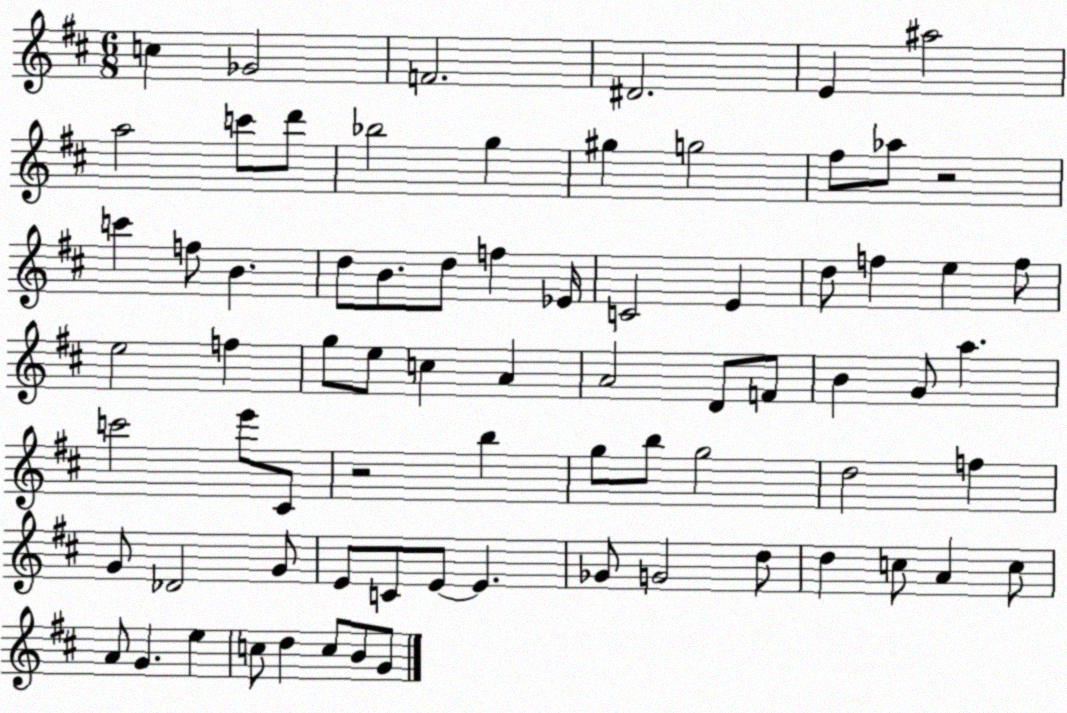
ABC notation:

X:1
T:
M:6/8
L:1/8
K:D
=c2 _G4 | =F6 | ^D6 | E2 ^a4 |
a4 =c' d' | _b4 g2 | ^g2 =g4 | f _a z4 |
=c'2 =f B3 | d B3/2 d =f2 _E/2 | =C4 E2 | d =f2 e2 =f |
e4 =f2 | g e =c2 A2 | A4 D =F | B2 G a3 |
=c'4 e' ^C | z4 b2 | g b g4 | d4 =f2 |
G _D4 G | E =C E- E3 | _G =G4 d | d2 =c A2 =c |
A G3 e2 | =c d2 =c B G |]